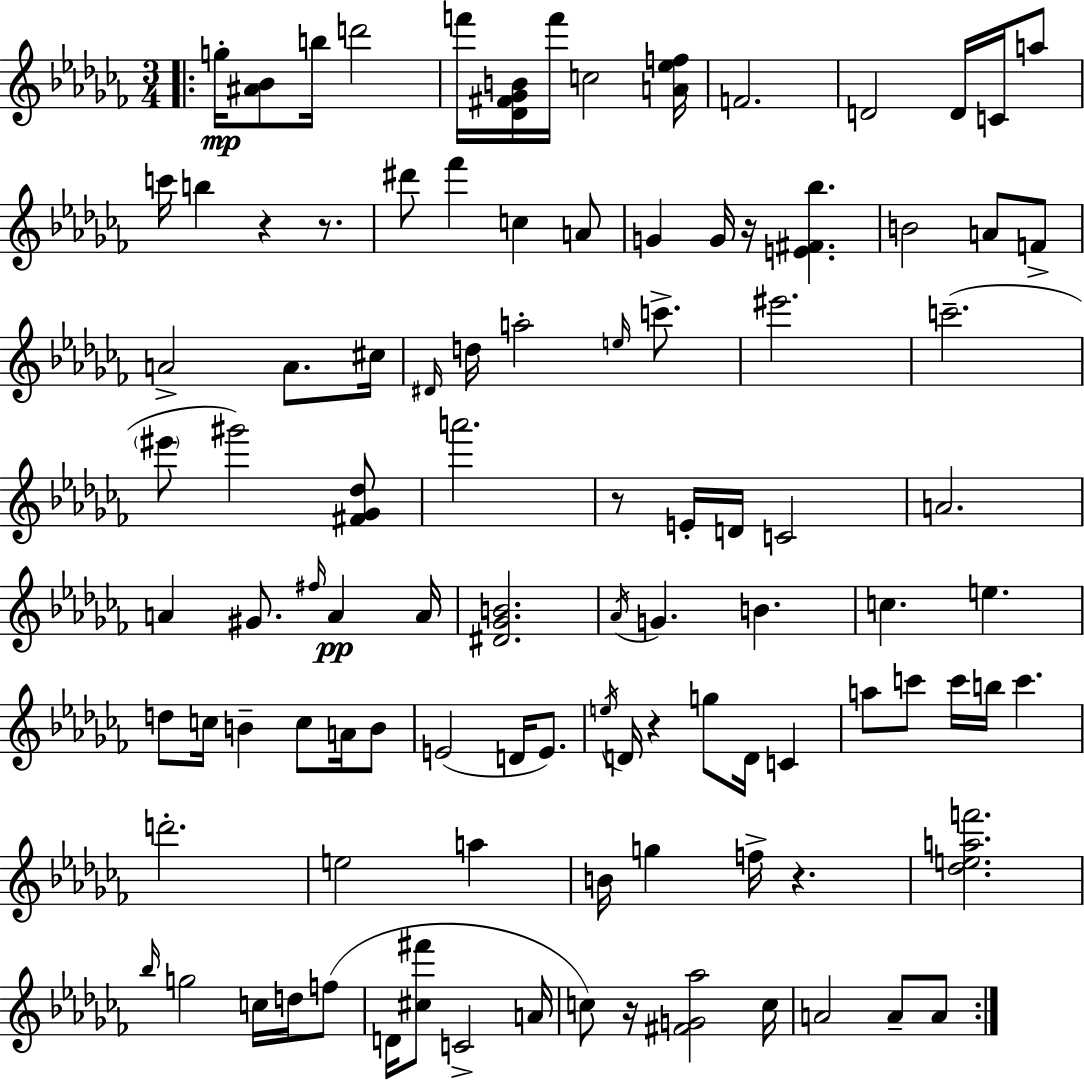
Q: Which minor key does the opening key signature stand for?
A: Ab minor